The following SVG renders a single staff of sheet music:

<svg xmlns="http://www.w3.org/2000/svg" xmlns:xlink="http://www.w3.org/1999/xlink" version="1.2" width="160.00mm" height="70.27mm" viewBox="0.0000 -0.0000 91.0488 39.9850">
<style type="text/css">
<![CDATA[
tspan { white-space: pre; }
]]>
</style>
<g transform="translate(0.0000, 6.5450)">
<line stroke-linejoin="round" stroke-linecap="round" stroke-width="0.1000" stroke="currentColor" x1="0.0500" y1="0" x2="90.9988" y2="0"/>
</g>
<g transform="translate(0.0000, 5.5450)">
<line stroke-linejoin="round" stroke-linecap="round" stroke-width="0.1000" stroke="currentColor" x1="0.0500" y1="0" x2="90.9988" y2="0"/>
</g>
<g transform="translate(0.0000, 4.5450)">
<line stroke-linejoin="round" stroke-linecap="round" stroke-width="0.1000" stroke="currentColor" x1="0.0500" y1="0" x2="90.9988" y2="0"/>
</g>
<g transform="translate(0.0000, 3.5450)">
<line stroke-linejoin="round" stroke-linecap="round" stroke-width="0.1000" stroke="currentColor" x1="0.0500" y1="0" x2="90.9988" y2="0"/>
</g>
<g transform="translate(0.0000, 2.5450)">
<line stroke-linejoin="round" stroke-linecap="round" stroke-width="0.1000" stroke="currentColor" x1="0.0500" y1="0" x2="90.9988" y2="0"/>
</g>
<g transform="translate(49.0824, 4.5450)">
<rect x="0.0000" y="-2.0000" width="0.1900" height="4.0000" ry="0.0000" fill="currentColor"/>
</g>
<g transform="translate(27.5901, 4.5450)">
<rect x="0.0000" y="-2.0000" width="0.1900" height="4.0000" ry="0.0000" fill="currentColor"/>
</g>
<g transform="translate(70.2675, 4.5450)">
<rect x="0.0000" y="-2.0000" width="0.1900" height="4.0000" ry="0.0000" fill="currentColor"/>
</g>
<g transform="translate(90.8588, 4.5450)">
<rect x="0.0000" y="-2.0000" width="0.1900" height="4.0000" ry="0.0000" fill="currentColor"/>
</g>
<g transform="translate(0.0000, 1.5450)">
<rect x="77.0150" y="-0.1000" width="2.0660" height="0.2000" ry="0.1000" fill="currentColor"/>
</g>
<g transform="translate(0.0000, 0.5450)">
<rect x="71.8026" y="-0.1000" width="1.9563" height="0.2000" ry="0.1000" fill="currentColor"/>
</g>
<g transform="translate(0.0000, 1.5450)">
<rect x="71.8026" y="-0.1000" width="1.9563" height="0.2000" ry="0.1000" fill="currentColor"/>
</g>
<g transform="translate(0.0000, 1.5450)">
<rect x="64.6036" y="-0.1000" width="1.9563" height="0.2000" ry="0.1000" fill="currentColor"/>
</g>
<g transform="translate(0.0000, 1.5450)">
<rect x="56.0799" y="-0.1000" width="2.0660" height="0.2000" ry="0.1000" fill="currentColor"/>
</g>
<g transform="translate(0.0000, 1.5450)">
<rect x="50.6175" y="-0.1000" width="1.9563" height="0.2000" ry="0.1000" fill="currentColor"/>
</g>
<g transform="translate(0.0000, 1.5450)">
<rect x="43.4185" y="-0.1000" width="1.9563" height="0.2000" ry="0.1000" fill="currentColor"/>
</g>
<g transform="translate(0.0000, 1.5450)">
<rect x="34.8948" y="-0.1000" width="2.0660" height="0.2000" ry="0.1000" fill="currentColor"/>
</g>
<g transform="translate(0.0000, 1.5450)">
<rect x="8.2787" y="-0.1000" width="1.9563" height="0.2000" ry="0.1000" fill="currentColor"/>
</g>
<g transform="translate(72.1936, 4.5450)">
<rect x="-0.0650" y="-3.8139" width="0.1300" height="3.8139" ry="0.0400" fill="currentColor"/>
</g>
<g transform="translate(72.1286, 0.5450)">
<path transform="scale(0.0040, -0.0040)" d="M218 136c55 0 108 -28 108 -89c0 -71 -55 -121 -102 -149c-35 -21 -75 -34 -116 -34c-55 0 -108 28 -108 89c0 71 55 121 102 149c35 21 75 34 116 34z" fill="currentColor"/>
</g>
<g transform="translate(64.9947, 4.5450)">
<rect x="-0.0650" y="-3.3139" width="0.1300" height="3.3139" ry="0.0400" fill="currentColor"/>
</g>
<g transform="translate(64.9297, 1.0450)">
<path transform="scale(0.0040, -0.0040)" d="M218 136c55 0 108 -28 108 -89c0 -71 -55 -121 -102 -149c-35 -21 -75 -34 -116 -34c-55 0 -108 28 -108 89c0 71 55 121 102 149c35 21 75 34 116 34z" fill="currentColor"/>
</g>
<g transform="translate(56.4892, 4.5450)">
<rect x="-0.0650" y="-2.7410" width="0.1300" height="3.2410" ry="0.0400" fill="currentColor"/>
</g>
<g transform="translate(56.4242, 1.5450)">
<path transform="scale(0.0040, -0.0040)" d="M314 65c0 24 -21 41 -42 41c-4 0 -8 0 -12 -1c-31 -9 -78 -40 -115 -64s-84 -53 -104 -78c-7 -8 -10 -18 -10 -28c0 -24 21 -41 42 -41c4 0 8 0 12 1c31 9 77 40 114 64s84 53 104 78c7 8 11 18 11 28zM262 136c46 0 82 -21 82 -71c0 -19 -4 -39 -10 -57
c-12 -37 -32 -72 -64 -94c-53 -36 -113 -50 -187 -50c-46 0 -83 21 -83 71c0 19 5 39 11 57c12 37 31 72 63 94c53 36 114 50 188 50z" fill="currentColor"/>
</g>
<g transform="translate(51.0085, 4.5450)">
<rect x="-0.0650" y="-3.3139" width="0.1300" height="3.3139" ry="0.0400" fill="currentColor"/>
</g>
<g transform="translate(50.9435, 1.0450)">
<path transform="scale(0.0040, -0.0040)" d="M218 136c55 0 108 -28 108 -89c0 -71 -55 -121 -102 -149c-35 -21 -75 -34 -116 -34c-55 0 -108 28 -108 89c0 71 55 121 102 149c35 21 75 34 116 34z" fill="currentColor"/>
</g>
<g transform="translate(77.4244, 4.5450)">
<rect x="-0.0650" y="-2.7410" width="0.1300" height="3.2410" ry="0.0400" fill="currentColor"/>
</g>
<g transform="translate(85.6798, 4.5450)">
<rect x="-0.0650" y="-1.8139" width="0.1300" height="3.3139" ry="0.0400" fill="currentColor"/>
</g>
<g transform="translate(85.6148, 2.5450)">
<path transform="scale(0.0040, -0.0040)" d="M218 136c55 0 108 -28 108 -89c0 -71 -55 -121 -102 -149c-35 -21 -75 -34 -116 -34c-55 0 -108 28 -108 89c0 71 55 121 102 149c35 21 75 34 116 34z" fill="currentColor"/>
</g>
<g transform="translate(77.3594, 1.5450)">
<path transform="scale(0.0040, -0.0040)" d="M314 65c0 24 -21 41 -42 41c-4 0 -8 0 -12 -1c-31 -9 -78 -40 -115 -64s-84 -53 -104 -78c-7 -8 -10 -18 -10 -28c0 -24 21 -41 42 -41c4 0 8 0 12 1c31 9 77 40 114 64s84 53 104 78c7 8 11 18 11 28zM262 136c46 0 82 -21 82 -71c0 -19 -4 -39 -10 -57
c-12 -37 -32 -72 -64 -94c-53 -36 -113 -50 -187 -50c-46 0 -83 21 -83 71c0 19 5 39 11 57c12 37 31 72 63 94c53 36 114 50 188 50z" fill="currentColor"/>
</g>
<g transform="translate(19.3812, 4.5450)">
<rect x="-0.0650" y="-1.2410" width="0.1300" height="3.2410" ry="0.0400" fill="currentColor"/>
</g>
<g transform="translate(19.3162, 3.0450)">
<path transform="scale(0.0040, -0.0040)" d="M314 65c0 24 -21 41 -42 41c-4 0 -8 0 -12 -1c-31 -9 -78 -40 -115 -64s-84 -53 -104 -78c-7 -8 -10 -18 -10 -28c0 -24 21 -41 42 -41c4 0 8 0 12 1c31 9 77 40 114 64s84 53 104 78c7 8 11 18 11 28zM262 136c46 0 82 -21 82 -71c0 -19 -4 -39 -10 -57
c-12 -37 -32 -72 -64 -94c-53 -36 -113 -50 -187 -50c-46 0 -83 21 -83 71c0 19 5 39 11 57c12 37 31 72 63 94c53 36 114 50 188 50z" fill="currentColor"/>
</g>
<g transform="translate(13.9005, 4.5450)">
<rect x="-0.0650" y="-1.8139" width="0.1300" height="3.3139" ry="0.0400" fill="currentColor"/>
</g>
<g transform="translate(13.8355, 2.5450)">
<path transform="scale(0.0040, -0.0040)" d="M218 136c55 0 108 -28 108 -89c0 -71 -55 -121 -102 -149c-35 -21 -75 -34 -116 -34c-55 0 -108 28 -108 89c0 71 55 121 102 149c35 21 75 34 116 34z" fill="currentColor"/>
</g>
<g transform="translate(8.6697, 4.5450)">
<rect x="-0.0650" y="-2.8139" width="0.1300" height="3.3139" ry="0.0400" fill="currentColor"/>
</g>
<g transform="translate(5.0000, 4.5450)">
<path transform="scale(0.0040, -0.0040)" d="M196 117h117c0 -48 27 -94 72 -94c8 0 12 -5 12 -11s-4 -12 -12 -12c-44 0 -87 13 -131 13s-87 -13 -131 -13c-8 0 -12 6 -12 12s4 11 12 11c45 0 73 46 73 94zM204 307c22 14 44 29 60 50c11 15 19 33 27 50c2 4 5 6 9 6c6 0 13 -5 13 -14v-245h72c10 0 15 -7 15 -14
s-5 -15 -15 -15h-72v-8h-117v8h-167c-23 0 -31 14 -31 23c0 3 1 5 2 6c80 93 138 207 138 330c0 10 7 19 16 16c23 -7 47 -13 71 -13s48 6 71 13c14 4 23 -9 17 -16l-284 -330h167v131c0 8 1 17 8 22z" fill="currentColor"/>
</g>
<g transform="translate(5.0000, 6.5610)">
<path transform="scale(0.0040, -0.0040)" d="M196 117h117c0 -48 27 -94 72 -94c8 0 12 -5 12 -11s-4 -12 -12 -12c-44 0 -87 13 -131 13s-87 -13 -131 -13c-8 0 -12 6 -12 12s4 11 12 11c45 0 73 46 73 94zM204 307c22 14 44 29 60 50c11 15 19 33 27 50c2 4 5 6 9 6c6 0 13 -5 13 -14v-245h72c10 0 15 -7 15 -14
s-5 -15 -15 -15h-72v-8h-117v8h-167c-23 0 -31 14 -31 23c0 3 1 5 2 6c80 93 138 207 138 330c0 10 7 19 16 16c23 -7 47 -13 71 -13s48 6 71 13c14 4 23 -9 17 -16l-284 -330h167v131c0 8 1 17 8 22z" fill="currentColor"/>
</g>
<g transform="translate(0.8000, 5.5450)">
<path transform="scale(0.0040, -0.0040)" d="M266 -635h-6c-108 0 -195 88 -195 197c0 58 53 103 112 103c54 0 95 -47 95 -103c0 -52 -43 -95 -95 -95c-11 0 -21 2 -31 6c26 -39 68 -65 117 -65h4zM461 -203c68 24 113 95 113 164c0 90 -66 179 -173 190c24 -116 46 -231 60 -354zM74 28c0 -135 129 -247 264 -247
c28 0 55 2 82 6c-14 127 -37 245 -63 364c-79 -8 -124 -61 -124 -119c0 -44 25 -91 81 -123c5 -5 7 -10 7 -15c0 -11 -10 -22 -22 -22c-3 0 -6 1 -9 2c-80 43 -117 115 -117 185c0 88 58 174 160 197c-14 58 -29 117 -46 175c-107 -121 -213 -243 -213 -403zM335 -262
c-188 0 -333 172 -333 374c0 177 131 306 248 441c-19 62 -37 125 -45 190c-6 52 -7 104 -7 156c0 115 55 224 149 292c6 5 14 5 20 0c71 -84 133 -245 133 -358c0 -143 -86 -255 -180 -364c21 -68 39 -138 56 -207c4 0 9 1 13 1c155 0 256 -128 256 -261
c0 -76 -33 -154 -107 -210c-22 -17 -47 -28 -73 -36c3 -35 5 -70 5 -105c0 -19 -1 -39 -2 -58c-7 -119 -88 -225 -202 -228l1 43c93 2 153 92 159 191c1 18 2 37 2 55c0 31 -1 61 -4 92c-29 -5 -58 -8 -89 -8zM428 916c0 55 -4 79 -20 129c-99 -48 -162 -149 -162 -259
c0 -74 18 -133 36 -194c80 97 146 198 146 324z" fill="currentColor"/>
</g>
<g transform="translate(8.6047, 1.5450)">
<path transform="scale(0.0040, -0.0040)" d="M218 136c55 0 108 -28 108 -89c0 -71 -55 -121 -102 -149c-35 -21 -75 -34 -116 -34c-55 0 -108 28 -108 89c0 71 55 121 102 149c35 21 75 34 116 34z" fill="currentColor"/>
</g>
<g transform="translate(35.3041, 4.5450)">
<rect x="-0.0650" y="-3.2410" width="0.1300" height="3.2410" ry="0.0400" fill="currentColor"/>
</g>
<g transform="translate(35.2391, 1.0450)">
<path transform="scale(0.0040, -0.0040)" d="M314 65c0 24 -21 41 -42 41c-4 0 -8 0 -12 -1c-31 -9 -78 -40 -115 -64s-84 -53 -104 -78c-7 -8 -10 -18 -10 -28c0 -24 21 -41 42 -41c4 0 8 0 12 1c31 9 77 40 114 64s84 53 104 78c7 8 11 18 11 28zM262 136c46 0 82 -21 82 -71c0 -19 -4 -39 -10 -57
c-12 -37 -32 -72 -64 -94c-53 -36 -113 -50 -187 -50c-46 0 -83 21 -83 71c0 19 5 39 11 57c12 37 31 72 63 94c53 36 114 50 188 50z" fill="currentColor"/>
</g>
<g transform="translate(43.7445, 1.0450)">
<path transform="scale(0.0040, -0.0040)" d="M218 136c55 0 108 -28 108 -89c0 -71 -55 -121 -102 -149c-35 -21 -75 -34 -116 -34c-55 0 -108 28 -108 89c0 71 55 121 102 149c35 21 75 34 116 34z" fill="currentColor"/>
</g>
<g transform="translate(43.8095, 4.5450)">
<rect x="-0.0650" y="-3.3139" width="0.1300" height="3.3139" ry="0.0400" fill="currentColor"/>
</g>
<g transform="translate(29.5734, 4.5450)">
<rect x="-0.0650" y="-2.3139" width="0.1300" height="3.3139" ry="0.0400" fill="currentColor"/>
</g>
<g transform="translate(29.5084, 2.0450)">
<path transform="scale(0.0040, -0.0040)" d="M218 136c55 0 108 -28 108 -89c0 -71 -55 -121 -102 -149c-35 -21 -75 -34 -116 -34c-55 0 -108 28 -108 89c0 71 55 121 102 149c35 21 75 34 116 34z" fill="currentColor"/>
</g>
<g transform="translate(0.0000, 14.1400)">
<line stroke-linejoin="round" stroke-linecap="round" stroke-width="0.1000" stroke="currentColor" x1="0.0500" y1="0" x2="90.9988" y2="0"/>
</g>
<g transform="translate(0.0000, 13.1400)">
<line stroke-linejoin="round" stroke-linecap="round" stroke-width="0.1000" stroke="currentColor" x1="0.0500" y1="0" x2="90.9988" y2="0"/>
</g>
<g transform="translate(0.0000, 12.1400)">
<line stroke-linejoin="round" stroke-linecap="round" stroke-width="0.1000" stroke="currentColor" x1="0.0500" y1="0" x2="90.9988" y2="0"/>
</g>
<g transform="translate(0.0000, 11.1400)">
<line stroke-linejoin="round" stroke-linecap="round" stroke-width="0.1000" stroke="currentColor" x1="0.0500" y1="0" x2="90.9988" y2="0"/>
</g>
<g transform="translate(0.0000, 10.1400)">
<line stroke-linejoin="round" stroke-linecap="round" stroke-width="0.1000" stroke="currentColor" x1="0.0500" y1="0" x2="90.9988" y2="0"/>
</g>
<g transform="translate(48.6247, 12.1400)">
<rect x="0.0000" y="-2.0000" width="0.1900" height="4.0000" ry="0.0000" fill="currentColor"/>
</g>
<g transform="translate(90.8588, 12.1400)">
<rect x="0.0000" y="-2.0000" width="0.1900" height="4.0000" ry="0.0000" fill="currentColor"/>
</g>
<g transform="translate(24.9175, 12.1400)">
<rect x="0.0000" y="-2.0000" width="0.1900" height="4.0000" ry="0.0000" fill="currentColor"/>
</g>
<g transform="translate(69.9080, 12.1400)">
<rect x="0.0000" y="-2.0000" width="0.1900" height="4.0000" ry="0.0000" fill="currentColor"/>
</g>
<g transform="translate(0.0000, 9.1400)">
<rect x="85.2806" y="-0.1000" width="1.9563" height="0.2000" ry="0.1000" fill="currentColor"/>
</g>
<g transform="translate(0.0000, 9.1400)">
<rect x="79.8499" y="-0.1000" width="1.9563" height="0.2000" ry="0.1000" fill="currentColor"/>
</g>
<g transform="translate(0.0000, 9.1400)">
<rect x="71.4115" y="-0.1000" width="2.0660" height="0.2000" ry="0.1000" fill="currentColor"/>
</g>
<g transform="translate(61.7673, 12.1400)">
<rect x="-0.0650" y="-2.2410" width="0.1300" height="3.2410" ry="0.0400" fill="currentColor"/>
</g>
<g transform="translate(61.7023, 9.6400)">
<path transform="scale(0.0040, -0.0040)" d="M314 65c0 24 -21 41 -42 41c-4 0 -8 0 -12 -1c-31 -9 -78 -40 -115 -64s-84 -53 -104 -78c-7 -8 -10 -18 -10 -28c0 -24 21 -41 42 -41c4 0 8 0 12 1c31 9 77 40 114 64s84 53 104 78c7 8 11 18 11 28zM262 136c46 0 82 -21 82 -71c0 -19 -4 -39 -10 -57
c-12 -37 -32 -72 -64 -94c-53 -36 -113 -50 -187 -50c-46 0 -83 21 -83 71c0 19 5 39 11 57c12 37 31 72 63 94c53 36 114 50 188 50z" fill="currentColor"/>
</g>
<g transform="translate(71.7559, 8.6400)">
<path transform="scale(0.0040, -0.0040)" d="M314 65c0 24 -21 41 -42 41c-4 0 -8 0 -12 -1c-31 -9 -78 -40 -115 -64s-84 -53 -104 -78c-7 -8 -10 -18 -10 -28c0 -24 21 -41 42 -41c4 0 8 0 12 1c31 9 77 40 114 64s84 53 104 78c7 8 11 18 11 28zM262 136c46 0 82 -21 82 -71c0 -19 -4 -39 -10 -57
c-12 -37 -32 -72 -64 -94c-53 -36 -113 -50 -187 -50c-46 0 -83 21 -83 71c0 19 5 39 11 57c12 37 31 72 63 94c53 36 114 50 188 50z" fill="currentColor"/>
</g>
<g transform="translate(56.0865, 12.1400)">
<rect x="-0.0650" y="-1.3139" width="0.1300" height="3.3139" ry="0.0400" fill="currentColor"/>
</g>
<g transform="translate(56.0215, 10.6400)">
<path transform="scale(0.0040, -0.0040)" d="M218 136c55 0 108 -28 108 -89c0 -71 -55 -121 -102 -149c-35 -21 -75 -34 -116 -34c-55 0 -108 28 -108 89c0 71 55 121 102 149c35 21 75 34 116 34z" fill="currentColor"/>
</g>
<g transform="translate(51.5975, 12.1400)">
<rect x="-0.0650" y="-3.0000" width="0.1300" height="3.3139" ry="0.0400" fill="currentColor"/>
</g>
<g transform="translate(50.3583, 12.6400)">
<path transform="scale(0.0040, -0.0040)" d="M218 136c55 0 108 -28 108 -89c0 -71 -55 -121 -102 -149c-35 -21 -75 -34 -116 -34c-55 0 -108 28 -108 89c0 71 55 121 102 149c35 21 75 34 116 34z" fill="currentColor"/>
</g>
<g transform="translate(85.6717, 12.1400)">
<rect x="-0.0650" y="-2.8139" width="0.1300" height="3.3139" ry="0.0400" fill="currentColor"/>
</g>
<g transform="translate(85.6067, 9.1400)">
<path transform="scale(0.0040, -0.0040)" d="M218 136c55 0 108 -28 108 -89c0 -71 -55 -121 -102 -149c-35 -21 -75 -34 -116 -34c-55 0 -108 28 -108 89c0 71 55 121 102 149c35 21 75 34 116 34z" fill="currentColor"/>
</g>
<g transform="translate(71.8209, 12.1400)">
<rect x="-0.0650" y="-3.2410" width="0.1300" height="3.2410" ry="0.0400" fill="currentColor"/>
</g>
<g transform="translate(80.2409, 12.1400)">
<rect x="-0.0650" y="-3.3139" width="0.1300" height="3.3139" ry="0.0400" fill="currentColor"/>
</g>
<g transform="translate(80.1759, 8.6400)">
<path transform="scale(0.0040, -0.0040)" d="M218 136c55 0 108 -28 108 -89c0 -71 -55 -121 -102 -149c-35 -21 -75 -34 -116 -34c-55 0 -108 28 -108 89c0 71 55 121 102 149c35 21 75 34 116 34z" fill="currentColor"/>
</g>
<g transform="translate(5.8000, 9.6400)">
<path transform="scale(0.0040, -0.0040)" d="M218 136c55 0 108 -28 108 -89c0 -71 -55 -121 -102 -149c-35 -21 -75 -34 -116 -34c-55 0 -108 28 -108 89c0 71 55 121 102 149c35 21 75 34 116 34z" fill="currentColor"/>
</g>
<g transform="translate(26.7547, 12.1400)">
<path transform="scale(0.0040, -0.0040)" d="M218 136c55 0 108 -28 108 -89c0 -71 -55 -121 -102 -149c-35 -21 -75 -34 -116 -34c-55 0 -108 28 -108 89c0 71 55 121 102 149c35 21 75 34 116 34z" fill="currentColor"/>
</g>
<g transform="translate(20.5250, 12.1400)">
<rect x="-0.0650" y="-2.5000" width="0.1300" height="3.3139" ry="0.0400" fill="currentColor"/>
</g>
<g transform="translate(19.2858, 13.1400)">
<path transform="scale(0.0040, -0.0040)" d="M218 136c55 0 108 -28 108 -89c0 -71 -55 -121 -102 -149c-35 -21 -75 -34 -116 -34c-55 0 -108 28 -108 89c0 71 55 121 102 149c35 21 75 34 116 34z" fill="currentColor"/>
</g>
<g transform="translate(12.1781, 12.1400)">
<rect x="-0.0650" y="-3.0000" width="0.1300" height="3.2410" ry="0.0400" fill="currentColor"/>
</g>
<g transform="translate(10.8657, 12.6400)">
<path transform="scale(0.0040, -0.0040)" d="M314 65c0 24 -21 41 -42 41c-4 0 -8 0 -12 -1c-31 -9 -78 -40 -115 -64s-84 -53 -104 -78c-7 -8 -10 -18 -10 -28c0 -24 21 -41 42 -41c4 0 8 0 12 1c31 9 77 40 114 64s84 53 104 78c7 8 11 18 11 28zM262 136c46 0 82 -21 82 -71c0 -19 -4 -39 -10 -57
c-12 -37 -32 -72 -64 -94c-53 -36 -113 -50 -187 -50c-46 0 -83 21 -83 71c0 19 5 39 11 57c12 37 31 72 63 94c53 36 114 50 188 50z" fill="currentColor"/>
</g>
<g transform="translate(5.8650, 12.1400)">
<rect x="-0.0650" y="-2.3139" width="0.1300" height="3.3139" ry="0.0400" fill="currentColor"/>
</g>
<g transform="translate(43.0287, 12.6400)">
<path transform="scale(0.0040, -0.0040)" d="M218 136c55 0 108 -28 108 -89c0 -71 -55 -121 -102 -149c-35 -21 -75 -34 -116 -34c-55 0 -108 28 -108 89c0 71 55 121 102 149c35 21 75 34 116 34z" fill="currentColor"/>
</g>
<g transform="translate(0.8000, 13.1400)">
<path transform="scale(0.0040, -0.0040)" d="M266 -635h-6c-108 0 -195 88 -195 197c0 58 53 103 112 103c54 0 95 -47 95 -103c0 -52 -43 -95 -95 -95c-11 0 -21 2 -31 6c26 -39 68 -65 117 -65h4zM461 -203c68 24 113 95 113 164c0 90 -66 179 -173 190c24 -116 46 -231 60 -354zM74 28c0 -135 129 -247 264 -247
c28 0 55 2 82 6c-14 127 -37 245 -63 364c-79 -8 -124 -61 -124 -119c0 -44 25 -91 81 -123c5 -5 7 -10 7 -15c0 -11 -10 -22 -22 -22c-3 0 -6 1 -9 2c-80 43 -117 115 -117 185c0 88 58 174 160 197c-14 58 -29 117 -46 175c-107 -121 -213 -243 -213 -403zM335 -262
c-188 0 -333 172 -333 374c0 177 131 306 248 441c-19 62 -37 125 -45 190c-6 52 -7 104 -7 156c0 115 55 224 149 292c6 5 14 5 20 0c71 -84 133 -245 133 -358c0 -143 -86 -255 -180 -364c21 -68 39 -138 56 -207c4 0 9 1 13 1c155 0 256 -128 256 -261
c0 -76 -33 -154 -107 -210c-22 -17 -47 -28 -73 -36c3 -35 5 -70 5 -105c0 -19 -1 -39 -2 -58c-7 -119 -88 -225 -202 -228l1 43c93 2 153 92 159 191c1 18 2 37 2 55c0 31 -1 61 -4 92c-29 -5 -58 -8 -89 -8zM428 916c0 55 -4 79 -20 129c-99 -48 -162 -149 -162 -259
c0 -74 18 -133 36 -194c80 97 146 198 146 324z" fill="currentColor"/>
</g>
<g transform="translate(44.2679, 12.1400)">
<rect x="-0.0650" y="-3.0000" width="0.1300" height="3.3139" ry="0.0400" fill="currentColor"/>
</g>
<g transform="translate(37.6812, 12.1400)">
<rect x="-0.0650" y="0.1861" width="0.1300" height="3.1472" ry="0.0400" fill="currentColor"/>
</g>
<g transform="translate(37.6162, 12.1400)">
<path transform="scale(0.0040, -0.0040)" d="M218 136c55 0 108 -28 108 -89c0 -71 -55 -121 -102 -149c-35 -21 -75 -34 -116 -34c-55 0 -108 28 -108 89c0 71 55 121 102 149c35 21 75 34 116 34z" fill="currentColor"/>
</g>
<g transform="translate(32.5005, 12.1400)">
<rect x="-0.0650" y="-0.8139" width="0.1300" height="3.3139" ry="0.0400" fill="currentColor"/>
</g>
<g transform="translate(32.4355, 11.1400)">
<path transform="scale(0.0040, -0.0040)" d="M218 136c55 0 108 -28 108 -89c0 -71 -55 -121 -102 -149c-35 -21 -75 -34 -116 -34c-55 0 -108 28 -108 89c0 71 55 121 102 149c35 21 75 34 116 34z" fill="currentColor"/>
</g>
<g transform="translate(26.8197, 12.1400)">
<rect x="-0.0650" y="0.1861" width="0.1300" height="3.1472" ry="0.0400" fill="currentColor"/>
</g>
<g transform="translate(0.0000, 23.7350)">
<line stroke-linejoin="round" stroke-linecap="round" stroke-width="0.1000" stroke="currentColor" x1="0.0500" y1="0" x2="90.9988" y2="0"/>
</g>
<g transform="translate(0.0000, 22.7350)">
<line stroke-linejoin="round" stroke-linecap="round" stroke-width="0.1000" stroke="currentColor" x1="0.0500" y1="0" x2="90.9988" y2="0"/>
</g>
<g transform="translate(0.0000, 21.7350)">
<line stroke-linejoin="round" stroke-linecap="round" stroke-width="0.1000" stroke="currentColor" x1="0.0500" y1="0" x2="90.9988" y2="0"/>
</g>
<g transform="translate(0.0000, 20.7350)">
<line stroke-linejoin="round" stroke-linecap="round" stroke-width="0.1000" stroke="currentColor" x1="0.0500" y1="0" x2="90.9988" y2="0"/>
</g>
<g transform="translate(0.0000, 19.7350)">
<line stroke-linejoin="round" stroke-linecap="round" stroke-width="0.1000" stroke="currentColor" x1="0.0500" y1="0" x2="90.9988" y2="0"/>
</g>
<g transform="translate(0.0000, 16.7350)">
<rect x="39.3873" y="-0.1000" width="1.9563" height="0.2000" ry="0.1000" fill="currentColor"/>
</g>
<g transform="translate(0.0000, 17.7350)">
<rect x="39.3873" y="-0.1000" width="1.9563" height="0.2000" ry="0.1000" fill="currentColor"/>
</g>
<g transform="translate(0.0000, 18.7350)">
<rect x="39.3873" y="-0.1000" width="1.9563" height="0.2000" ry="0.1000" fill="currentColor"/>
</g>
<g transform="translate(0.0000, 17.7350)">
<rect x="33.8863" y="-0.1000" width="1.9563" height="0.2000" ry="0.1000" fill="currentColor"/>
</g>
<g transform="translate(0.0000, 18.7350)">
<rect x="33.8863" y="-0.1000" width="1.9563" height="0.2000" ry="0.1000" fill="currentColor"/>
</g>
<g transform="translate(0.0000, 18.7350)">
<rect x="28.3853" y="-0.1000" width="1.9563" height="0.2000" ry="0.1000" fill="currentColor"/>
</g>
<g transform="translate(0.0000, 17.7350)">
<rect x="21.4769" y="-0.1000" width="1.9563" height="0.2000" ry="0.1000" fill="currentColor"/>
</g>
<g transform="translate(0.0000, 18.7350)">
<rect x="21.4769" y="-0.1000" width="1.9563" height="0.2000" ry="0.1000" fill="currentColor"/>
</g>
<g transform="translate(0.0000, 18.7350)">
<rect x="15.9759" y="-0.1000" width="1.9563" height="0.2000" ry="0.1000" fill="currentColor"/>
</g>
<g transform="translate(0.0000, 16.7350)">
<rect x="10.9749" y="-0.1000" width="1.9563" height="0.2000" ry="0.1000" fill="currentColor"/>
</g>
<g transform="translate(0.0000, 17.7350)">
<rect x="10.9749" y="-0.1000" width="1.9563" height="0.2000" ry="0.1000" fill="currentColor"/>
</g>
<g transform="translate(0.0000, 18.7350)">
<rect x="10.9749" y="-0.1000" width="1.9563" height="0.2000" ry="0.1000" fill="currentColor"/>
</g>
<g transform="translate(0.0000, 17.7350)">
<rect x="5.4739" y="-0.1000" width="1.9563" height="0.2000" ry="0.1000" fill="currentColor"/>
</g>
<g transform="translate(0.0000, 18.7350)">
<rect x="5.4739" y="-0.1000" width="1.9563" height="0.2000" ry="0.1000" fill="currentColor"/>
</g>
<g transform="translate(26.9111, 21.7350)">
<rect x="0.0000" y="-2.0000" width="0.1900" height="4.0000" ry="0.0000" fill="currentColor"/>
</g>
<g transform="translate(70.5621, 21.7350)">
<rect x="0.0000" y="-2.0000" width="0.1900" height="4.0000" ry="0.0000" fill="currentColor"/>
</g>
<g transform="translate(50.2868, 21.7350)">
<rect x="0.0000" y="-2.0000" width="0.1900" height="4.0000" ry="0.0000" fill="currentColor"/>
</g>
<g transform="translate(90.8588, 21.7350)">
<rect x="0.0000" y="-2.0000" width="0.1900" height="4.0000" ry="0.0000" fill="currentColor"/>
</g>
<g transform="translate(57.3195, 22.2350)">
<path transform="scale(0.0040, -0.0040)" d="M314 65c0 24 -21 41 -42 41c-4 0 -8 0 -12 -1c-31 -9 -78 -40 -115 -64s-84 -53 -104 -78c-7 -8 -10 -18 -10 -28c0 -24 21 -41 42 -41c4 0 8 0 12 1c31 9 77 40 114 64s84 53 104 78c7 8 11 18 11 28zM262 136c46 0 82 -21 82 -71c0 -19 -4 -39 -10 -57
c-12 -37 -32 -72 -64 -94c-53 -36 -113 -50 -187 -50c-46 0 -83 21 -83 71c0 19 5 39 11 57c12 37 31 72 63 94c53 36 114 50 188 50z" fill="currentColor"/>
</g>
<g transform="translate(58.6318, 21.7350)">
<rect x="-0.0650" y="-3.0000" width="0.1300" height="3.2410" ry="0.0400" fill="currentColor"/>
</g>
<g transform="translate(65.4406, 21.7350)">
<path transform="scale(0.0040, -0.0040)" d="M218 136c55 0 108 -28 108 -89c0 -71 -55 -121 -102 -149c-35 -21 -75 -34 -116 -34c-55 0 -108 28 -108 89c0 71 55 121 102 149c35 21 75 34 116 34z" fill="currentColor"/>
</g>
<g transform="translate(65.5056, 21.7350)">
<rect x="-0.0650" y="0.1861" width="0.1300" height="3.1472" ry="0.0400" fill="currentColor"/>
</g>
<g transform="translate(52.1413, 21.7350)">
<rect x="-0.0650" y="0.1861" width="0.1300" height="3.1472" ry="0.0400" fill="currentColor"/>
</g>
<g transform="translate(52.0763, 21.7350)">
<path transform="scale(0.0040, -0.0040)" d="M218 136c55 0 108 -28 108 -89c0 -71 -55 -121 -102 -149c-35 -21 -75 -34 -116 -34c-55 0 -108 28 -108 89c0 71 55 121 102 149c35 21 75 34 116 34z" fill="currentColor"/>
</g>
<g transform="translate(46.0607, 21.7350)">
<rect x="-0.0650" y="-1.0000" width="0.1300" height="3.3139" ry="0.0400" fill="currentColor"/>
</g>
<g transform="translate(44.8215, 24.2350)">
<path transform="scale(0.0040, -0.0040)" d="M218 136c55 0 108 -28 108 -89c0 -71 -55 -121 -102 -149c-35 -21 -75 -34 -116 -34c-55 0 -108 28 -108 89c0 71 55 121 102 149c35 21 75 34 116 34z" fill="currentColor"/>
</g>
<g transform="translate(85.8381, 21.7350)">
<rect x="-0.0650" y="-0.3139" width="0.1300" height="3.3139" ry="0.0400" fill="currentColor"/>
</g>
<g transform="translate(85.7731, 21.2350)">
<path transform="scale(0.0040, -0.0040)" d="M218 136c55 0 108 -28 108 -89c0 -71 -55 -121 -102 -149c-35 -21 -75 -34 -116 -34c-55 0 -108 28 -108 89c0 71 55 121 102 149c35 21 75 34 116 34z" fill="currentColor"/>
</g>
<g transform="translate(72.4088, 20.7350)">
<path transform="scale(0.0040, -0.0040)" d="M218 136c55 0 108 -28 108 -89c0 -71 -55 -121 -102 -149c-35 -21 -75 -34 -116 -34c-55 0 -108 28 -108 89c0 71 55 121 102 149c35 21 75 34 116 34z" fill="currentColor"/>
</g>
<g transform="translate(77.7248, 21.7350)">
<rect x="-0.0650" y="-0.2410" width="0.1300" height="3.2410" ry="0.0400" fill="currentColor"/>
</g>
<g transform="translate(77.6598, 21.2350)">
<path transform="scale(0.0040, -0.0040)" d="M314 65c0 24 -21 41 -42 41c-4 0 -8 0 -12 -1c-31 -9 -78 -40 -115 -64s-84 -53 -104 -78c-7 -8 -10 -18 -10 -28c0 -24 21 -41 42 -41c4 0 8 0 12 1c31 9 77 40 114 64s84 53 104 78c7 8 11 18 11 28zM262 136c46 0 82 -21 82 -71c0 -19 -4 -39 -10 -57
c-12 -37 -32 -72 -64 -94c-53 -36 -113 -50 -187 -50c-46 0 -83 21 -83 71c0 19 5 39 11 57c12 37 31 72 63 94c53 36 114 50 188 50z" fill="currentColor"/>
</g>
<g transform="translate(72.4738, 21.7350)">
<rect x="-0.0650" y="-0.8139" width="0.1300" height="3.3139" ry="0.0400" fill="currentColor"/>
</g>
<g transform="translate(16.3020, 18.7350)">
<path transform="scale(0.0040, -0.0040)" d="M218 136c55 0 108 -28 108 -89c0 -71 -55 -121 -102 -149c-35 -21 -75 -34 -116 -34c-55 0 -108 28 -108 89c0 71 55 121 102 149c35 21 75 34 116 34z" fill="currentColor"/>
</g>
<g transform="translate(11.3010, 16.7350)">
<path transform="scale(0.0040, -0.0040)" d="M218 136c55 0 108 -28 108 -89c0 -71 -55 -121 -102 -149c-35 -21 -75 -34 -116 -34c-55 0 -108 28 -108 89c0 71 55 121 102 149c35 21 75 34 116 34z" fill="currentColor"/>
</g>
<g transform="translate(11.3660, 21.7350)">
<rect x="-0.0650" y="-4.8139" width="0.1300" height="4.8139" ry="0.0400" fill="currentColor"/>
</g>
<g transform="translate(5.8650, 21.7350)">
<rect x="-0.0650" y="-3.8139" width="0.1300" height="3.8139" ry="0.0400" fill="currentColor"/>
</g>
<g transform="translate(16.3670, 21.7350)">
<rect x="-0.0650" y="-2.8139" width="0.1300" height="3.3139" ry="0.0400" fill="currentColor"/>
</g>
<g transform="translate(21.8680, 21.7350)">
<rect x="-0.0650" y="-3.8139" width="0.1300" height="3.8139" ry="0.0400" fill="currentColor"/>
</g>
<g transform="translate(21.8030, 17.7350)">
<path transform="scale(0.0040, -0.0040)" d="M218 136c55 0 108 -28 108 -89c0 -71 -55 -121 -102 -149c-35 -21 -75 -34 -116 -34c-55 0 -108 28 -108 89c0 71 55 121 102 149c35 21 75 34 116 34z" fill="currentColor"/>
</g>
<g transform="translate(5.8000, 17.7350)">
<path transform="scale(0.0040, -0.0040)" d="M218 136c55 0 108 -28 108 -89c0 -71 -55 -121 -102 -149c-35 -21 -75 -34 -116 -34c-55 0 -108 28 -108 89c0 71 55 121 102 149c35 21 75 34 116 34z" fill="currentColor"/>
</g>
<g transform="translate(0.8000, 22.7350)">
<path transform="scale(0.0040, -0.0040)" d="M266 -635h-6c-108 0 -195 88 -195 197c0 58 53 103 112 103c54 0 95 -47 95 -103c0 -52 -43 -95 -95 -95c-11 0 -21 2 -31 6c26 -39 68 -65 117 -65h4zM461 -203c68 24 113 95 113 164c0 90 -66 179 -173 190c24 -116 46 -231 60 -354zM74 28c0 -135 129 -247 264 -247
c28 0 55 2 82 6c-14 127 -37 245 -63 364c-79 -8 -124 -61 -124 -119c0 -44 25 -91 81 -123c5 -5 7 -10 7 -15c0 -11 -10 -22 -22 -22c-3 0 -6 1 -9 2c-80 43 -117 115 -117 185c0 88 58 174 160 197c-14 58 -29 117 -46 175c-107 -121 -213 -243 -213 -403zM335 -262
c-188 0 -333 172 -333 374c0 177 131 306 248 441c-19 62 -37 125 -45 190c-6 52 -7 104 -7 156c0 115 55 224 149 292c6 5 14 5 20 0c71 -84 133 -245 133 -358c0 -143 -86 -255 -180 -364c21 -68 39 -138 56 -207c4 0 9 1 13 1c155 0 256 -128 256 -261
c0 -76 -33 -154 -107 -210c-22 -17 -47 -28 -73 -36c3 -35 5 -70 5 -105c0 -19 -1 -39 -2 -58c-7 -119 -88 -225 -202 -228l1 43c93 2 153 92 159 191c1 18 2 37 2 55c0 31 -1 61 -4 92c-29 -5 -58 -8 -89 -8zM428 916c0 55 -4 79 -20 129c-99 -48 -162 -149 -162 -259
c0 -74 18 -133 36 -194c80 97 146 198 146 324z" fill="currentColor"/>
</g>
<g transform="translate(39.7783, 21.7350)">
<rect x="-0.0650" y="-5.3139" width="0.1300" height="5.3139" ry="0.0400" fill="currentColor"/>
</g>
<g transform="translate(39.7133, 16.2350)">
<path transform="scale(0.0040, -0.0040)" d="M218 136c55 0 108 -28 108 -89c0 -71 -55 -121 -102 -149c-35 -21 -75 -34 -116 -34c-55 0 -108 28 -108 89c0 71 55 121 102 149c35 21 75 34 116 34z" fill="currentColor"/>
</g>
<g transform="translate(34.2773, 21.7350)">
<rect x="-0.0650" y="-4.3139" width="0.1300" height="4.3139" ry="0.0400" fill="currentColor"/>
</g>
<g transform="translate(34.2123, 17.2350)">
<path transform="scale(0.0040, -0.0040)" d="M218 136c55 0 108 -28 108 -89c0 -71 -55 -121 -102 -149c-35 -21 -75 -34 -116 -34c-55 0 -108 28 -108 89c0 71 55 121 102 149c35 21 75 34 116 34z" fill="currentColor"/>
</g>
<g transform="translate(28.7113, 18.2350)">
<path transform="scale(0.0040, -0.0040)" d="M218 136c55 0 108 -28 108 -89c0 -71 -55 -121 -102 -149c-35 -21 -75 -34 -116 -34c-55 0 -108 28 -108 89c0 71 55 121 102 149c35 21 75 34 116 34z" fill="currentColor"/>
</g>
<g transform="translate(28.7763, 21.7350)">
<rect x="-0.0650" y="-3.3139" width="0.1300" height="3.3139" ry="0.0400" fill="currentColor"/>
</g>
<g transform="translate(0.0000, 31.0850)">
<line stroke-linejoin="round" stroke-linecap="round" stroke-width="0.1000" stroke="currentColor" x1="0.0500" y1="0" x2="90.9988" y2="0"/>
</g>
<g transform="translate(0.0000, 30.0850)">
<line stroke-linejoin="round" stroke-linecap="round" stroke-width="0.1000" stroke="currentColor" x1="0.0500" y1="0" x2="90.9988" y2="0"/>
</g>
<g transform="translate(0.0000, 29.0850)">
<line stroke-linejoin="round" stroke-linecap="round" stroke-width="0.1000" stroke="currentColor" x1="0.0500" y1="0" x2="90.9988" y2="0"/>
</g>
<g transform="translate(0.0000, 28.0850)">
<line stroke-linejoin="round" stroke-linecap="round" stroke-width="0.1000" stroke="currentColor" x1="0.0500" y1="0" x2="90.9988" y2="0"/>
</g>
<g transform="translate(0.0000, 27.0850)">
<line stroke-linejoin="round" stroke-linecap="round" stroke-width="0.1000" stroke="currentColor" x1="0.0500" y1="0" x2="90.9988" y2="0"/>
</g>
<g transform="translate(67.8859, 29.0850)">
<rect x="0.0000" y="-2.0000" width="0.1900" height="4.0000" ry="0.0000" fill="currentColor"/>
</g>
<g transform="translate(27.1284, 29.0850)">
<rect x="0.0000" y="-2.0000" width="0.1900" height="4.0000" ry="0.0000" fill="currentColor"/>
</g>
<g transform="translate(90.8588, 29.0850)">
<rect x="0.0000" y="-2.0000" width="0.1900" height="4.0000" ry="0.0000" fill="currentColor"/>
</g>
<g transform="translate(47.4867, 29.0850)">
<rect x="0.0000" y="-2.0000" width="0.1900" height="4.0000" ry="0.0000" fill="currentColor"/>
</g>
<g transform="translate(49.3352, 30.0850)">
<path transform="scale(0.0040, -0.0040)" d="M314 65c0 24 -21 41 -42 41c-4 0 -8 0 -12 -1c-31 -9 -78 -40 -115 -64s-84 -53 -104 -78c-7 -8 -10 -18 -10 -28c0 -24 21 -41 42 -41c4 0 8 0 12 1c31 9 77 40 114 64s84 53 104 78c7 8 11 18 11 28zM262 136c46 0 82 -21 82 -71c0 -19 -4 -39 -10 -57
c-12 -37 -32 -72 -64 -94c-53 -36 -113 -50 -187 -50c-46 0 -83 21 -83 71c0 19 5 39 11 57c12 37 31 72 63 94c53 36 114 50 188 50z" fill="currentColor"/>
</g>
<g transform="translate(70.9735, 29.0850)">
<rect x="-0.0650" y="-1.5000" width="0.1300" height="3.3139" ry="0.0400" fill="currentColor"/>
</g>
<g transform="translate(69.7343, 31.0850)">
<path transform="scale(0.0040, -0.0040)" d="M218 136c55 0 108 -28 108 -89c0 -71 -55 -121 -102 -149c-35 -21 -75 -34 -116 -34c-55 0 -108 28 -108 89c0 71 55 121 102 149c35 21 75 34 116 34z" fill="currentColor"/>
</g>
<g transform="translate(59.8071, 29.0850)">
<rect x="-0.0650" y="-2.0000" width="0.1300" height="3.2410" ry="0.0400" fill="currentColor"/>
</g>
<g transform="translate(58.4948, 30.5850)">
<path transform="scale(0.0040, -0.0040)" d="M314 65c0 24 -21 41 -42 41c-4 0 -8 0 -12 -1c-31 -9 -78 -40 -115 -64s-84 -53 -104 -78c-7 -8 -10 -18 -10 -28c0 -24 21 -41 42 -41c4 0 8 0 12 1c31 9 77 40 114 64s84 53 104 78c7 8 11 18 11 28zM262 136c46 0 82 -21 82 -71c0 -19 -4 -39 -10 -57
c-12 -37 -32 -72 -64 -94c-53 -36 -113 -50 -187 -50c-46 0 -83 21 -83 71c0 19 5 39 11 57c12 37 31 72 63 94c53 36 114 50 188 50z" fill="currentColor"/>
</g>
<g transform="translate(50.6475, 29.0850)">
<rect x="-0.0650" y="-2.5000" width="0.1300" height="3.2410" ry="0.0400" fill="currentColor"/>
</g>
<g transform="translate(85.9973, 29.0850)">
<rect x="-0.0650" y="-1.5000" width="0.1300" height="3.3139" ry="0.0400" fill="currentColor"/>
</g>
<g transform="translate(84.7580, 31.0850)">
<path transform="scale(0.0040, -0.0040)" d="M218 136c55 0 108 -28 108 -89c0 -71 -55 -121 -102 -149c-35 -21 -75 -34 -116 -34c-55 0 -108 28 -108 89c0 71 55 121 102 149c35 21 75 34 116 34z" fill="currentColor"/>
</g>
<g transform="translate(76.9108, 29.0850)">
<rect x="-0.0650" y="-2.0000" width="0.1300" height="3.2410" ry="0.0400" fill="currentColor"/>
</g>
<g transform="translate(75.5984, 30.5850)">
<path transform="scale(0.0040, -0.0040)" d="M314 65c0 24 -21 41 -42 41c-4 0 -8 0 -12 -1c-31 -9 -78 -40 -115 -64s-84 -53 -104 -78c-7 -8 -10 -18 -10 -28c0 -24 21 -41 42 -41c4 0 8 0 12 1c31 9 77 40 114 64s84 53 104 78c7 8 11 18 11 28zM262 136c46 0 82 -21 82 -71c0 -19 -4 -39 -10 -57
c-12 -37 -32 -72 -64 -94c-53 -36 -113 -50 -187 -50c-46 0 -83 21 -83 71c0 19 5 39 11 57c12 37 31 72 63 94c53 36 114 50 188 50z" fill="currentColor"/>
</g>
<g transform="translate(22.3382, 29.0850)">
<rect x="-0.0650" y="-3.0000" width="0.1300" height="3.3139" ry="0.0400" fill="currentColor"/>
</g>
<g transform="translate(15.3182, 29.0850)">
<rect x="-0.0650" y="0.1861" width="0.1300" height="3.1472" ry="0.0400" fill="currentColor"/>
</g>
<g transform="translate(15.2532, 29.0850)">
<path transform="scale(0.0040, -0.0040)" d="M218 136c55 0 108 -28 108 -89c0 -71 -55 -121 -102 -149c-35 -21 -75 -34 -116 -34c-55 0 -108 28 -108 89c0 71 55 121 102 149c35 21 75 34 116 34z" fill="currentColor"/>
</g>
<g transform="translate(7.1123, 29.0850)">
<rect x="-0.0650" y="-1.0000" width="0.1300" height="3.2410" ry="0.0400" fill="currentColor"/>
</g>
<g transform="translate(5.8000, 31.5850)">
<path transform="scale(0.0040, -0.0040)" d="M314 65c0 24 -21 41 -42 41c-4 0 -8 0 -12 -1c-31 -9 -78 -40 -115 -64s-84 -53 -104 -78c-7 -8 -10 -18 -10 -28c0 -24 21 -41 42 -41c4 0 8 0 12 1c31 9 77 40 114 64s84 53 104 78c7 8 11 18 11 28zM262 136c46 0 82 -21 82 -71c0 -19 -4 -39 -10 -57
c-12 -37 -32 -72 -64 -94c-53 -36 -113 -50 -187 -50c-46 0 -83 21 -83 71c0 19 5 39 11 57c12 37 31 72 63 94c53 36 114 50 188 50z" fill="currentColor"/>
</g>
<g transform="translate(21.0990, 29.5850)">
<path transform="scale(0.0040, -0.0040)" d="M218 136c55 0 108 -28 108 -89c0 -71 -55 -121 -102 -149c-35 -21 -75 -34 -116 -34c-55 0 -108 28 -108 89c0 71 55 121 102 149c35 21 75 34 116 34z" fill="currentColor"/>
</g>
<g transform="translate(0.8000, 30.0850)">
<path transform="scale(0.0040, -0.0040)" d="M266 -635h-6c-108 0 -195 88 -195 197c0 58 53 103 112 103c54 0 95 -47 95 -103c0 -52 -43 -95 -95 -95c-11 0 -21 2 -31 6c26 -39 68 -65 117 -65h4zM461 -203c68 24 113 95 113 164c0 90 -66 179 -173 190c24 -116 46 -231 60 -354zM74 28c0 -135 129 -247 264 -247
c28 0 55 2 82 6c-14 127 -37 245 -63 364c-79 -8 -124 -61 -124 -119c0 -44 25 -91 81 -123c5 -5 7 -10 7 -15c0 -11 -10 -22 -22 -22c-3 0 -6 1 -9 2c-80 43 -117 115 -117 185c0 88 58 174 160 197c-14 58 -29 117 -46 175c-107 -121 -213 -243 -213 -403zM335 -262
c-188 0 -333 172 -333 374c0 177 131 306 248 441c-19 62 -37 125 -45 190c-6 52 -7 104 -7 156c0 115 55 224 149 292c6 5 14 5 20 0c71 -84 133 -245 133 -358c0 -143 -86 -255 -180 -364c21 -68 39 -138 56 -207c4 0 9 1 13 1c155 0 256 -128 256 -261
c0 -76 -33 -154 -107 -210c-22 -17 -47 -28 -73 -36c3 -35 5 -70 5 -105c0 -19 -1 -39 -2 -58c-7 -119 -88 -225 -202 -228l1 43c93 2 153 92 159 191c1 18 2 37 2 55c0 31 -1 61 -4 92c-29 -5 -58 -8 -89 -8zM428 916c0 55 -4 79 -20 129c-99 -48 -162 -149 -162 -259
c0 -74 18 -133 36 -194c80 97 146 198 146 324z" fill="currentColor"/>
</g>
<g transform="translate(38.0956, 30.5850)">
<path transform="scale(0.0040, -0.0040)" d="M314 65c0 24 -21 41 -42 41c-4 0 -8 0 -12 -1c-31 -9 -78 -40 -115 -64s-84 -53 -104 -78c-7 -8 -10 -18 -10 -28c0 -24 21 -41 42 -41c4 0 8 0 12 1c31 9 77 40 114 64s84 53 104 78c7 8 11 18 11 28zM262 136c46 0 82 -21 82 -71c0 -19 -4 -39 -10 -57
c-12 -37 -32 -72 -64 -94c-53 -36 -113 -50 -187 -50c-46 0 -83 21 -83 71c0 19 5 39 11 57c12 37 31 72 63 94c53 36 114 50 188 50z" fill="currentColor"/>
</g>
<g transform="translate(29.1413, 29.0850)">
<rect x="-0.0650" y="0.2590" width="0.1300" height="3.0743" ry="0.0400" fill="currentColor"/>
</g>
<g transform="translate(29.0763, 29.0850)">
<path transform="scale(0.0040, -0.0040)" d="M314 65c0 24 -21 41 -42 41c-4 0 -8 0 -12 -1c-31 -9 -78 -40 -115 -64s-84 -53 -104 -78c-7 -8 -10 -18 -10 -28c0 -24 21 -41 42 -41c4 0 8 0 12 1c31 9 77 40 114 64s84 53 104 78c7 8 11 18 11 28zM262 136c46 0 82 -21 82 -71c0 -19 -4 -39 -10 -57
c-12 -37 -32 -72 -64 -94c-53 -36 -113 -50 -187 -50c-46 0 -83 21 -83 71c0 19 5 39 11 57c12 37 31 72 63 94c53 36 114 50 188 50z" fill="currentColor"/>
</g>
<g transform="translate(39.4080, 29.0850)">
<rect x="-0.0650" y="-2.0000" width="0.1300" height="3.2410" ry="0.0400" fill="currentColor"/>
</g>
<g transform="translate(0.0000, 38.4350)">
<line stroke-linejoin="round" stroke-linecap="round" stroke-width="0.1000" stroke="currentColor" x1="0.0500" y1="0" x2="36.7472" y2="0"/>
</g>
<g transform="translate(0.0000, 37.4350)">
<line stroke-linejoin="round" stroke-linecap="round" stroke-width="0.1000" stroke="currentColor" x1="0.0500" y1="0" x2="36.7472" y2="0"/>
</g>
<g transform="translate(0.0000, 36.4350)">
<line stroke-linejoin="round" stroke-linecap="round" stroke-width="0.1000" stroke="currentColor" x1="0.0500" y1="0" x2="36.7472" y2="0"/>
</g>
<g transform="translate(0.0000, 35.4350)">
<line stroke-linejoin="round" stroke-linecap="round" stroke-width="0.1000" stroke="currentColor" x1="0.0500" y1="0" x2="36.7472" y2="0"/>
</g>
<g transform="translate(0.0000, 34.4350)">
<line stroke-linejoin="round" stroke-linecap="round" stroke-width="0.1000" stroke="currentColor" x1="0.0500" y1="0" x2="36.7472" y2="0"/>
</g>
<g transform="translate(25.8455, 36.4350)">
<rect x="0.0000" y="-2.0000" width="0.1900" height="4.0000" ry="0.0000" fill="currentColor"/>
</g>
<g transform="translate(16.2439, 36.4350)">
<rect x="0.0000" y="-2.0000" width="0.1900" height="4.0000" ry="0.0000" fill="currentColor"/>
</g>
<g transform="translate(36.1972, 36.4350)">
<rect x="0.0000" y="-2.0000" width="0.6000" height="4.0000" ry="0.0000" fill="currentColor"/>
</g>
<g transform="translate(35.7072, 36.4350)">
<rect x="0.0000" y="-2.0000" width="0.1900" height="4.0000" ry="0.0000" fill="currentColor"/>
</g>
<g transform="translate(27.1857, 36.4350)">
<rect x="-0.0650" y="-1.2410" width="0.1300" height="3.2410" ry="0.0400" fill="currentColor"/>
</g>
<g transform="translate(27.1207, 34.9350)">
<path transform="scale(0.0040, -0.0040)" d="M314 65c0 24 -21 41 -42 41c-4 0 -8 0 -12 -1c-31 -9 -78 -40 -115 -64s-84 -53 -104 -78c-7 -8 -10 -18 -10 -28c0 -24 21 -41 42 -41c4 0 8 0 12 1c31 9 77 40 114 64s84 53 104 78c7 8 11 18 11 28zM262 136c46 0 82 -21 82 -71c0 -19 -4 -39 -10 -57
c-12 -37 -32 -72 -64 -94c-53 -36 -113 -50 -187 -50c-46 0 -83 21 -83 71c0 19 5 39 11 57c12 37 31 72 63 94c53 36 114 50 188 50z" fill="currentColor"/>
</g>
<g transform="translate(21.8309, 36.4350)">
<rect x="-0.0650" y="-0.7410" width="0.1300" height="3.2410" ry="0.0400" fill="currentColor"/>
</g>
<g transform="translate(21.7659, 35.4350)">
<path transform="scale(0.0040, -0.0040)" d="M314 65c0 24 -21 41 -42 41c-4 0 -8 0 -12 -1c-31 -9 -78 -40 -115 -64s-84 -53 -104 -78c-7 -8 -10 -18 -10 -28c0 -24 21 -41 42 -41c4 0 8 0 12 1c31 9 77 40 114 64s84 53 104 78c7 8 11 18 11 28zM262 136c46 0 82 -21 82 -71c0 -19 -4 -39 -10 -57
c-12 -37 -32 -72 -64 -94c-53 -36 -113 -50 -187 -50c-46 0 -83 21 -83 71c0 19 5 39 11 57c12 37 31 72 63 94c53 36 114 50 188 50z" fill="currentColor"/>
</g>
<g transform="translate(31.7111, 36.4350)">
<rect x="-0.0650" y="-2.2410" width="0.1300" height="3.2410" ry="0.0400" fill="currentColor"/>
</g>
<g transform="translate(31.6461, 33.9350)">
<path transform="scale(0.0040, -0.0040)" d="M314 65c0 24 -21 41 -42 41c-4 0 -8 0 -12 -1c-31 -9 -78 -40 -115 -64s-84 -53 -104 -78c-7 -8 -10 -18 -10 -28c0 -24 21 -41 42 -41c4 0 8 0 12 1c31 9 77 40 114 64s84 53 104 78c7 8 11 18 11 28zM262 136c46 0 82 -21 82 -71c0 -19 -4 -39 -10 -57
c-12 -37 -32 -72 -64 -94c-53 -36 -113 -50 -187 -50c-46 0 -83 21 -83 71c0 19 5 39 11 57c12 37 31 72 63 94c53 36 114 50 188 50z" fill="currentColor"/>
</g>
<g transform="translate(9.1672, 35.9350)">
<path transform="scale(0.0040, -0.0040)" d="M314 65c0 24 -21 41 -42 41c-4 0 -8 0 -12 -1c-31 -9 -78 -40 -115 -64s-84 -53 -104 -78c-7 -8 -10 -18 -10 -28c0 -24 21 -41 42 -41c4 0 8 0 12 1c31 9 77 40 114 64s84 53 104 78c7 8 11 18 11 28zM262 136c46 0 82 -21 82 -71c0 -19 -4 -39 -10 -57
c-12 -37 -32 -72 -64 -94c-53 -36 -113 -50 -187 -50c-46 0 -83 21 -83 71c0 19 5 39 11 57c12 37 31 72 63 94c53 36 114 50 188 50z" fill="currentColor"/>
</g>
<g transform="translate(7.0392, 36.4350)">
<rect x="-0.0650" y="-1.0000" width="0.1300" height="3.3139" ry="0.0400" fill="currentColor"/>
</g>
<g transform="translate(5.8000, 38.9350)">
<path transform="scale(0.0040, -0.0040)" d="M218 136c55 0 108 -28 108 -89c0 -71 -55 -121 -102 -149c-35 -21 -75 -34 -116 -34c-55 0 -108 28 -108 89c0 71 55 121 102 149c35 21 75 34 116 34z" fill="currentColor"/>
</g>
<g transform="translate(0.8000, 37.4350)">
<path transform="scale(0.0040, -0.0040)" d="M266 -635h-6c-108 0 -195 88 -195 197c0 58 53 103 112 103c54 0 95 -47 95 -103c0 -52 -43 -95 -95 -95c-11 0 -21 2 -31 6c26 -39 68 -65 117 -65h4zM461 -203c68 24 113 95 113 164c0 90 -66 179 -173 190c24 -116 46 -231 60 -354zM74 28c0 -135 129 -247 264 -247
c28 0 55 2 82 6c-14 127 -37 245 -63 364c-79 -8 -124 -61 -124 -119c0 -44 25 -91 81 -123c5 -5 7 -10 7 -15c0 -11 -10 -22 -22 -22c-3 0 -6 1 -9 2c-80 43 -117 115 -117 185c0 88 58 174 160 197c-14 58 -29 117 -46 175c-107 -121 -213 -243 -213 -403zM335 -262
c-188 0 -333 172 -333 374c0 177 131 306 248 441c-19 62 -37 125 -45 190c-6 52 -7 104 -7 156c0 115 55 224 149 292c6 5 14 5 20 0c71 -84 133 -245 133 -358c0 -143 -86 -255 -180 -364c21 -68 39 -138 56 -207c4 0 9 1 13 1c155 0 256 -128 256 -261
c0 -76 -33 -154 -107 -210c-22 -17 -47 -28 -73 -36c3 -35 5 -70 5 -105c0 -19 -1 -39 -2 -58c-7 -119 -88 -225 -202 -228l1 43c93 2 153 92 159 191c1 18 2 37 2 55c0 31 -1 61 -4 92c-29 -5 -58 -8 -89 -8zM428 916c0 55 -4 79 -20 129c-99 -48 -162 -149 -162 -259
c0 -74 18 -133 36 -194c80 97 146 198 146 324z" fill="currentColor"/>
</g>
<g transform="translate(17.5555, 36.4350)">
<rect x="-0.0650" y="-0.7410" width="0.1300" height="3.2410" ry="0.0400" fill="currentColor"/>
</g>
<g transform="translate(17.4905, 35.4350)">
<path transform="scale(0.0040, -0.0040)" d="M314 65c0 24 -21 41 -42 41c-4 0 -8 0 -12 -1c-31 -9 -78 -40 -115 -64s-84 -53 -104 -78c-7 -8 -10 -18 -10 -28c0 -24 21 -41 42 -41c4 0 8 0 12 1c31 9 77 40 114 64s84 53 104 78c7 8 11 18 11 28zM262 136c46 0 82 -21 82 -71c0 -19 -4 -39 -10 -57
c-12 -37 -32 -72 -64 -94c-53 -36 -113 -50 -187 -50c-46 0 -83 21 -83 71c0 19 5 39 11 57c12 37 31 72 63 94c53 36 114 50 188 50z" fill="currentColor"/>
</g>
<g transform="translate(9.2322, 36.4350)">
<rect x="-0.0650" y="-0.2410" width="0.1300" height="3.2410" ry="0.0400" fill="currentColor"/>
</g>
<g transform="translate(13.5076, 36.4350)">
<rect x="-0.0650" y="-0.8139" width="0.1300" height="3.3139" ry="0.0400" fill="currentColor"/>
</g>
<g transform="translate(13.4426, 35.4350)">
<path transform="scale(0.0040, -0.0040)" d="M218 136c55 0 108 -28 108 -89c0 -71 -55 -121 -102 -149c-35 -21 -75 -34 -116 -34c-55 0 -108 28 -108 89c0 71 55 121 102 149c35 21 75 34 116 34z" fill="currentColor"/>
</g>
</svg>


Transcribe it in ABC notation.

X:1
T:
M:4/4
L:1/8
K:C
a2 f2 e4 | g2 b4 b2 | b2 a4 b2 | c'2 a4 f2 |
g2 A4 G2 | B2 d2 B2 A2 | A2 e2 g4 | b4 b2 a2 |
c'2 e'2 a2 c'2 | b2 d'2 f'2 D2 | B2 A4 B2 | d2 c4 c2 |
D4 B2 A2 | B4 F4 | G4 F4 | E2 F4 E2 |
D2 c4 d2 | d4 d4 | e4 g4 |]